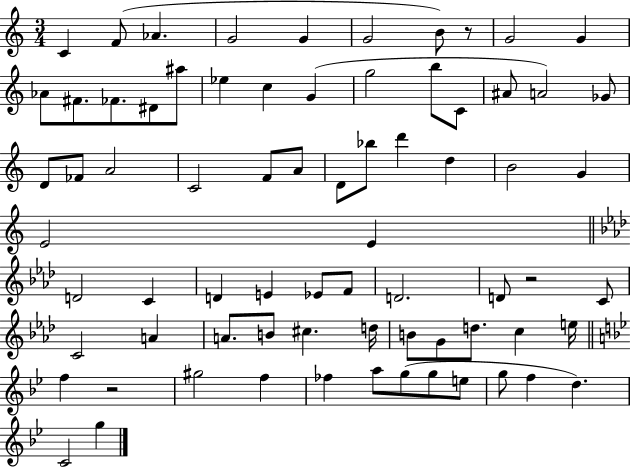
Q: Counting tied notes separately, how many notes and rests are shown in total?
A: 73